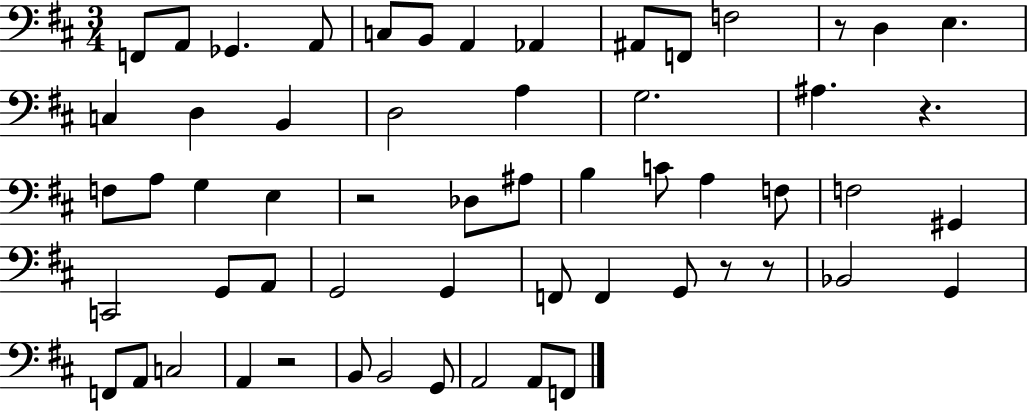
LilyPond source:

{
  \clef bass
  \numericTimeSignature
  \time 3/4
  \key d \major
  f,8 a,8 ges,4. a,8 | c8 b,8 a,4 aes,4 | ais,8 f,8 f2 | r8 d4 e4. | \break c4 d4 b,4 | d2 a4 | g2. | ais4. r4. | \break f8 a8 g4 e4 | r2 des8 ais8 | b4 c'8 a4 f8 | f2 gis,4 | \break c,2 g,8 a,8 | g,2 g,4 | f,8 f,4 g,8 r8 r8 | bes,2 g,4 | \break f,8 a,8 c2 | a,4 r2 | b,8 b,2 g,8 | a,2 a,8 f,8 | \break \bar "|."
}